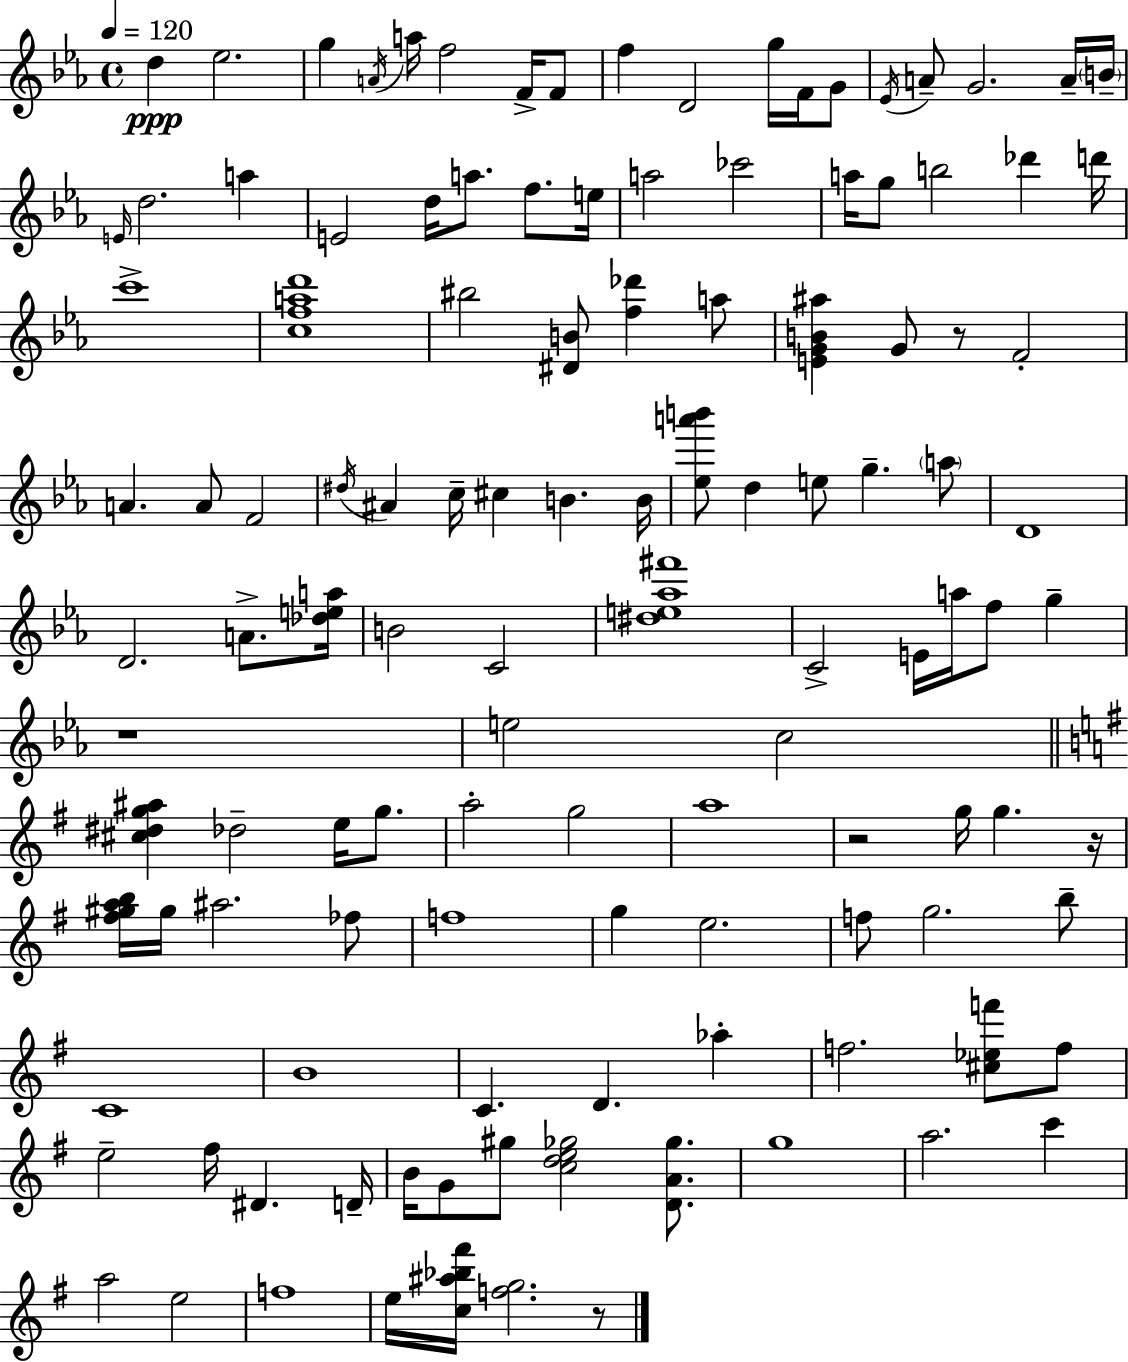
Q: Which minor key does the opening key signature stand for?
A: C minor